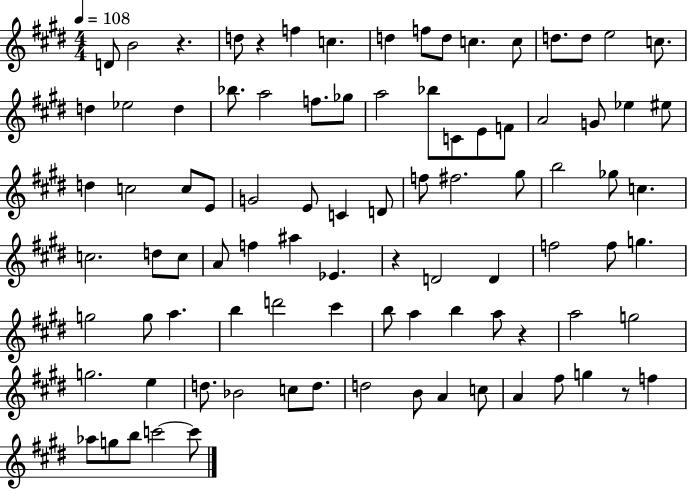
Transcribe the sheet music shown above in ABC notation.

X:1
T:
M:4/4
L:1/8
Q:1/4=108
K:E
=D B4 z3 | =d z2 =f2 =c3 | =d2 =f =d =c3 =c | =d3/2 =d e4 =c3/2 |
=d2 _e4 =d2 | _b3/2 a4 =f3/2 _g | a4 _b =C E =F | A4 =G _e2 ^e |
=d2 =c4 =c E | =G4 E =C2 =D | =f ^f6 g | b4 _g =c3 |
=c6 =d =c | A =f2 ^a2 _E3 | z2 =D4 =D2 | =f4 =f =g3 |
=g4 =g a3 | b2 =d'4 c'2 | b a2 b2 a z2 | a4 =g4 |
=g6 e2 | =d3/2 _B4 =c =d3/2 | =d4 B A2 =c | A2 f =g2 z =f2 |
_a =g b =c'4- =c' |]